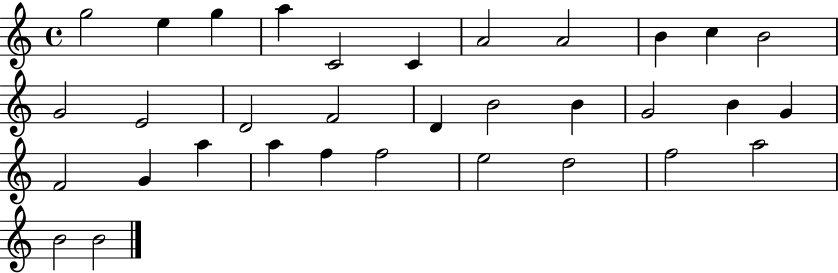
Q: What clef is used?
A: treble